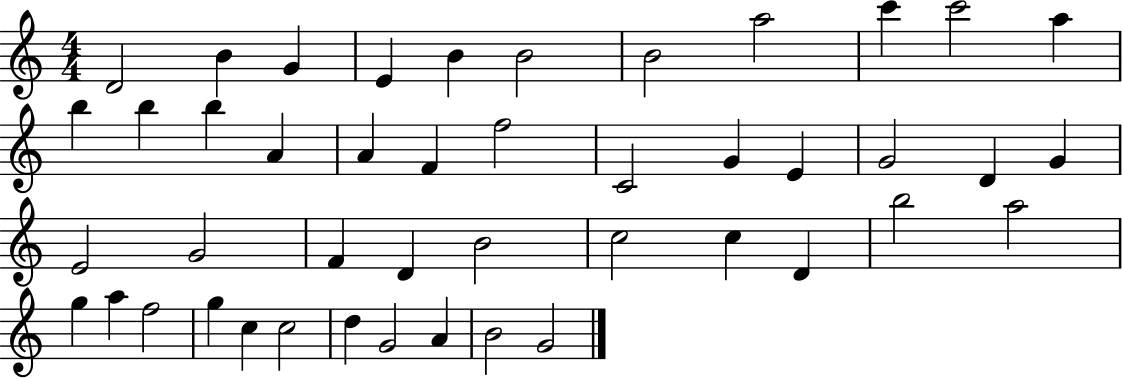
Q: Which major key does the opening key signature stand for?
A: C major